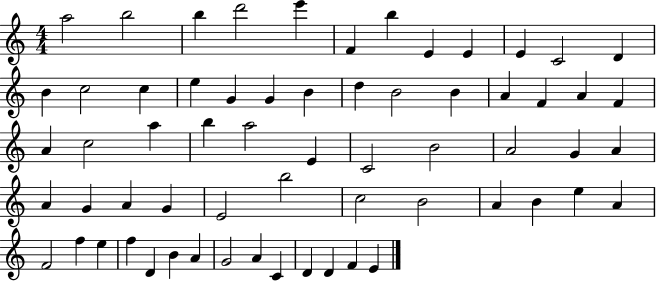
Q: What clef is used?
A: treble